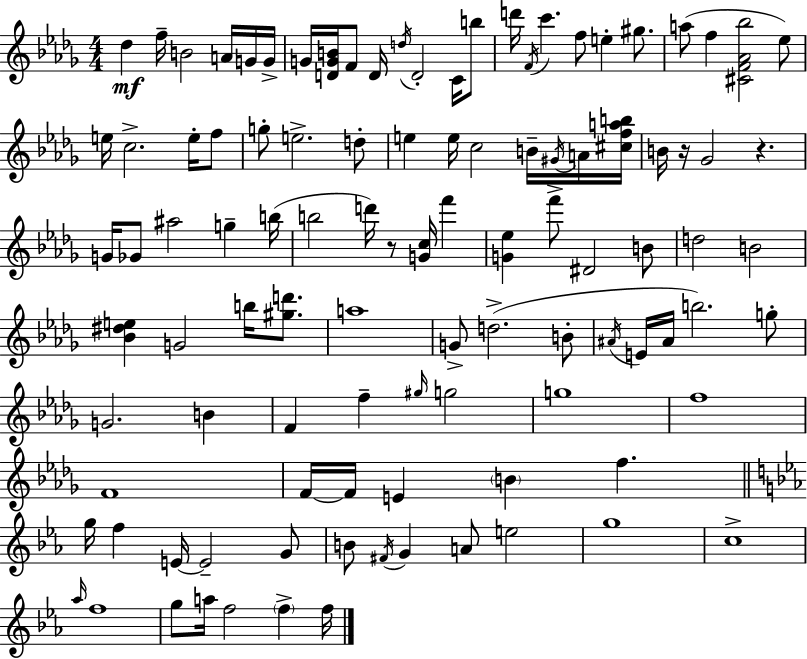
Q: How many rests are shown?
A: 3